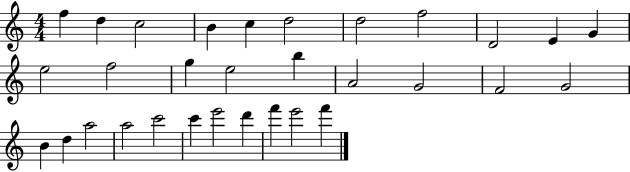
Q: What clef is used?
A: treble